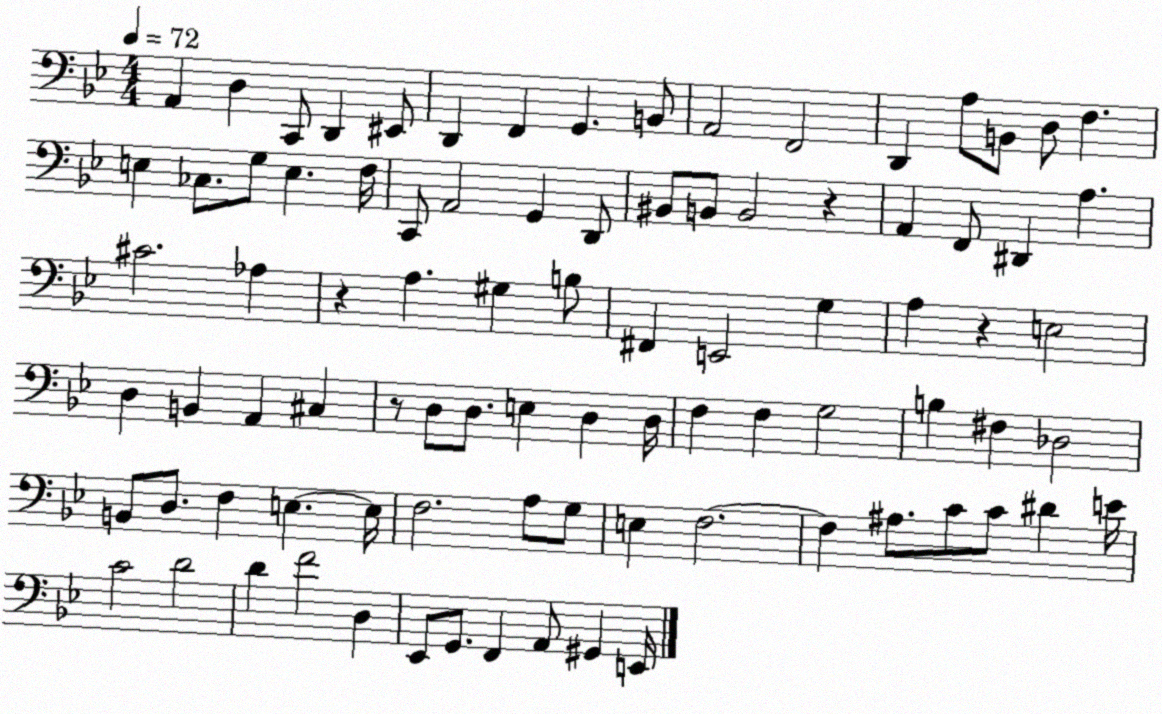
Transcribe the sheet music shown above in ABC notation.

X:1
T:
M:4/4
L:1/8
Q:1/4=72
K:Bb clef=bass
A,,2 D,2 C,, D,,2 ^E,, | D,,2 F,,2 G,,3 =B,, | A,,4 F,,4 | D,,2 A, =B,, D, F,3 |
=E,2 _C,3/2 G, =E,3 F,/2 | C,, A,,4 G,,2 D,, | ^B,, =B,, =B,,4 z2 | A,,2 F,, ^D,,2 A,3 |
^C6 _A,2 | z2 A,3 ^G,2 =B, | ^F,,2 =E,,4 G,2 | A,2 z2 =E,4 |
D,2 =B,,2 A,,2 ^C,2 | z D, D,3/2 =E,2 D,2 D,/2 | F,2 F,2 G,4 | =B,2 ^F,2 _D,4 |
=B,, D,3/2 F,2 =E,3- =E,/2 | F,6 A, G, | =E,2 F,6- | F,2 ^A,3/2 C C ^D2 =E/2 |
C4 D4 | D2 F4 D,2 | E,, G,,3/2 F,,2 A,, ^G,,2 =E,,/2 |]